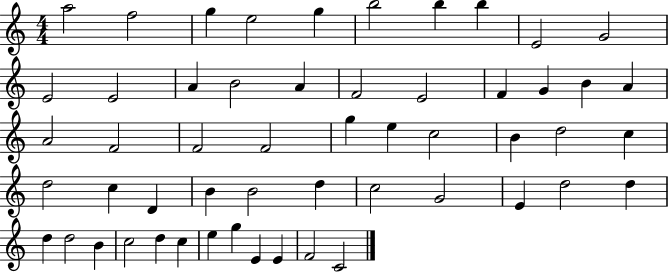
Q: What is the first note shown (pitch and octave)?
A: A5